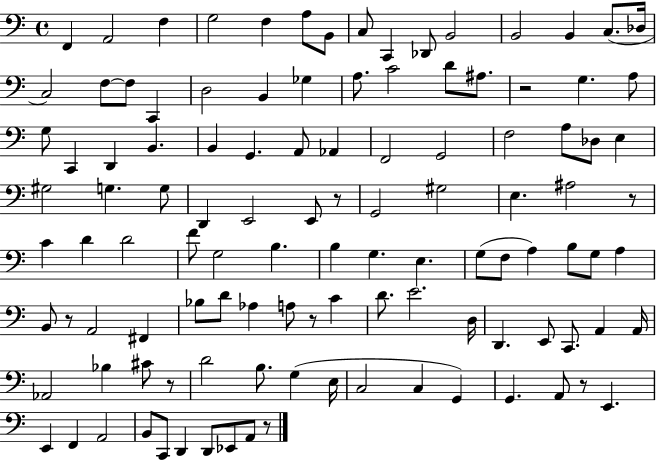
F2/q A2/h F3/q G3/h F3/q A3/e B2/e C3/e C2/q Db2/e B2/h B2/h B2/q C3/e. Db3/s C3/h F3/e F3/e C2/q D3/h B2/q Gb3/q A3/e. C4/h D4/e A#3/e. R/h G3/q. A3/e G3/e C2/q D2/q B2/q. B2/q G2/q. A2/e Ab2/q F2/h G2/h F3/h A3/e Db3/e E3/q G#3/h G3/q. G3/e D2/q E2/h E2/e R/e G2/h G#3/h E3/q. A#3/h R/e C4/q D4/q D4/h F4/e G3/h B3/q. B3/q G3/q. E3/q. G3/e F3/e A3/q B3/e G3/e A3/q B2/e R/e A2/h F#2/q Bb3/e D4/e Ab3/q A3/e R/e C4/q D4/e. E4/h. D3/s D2/q. E2/e C2/e. A2/q A2/s Ab2/h Bb3/q C#4/e R/e D4/h B3/e. G3/q E3/s C3/h C3/q G2/q G2/q. A2/e R/e E2/q. E2/q F2/q A2/h B2/e C2/e D2/q D2/e Eb2/e A2/e R/e